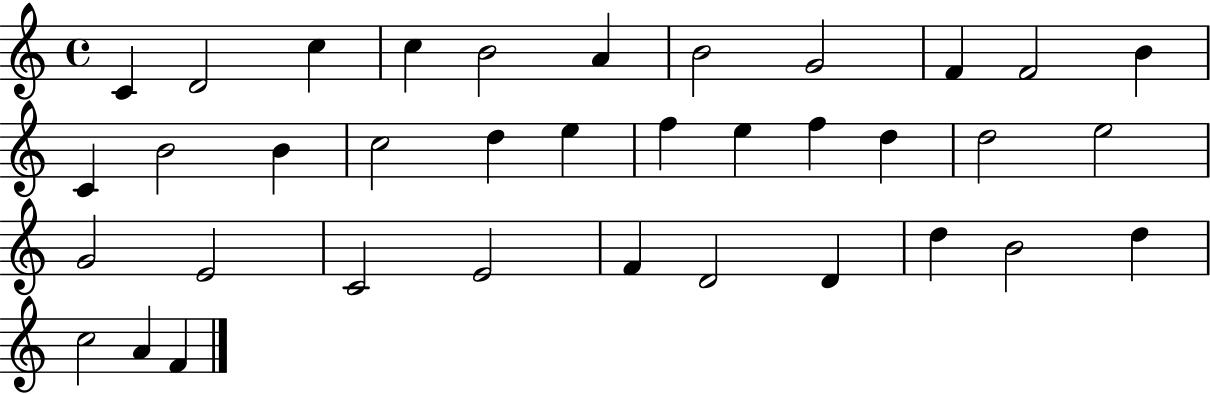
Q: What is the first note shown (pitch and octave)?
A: C4